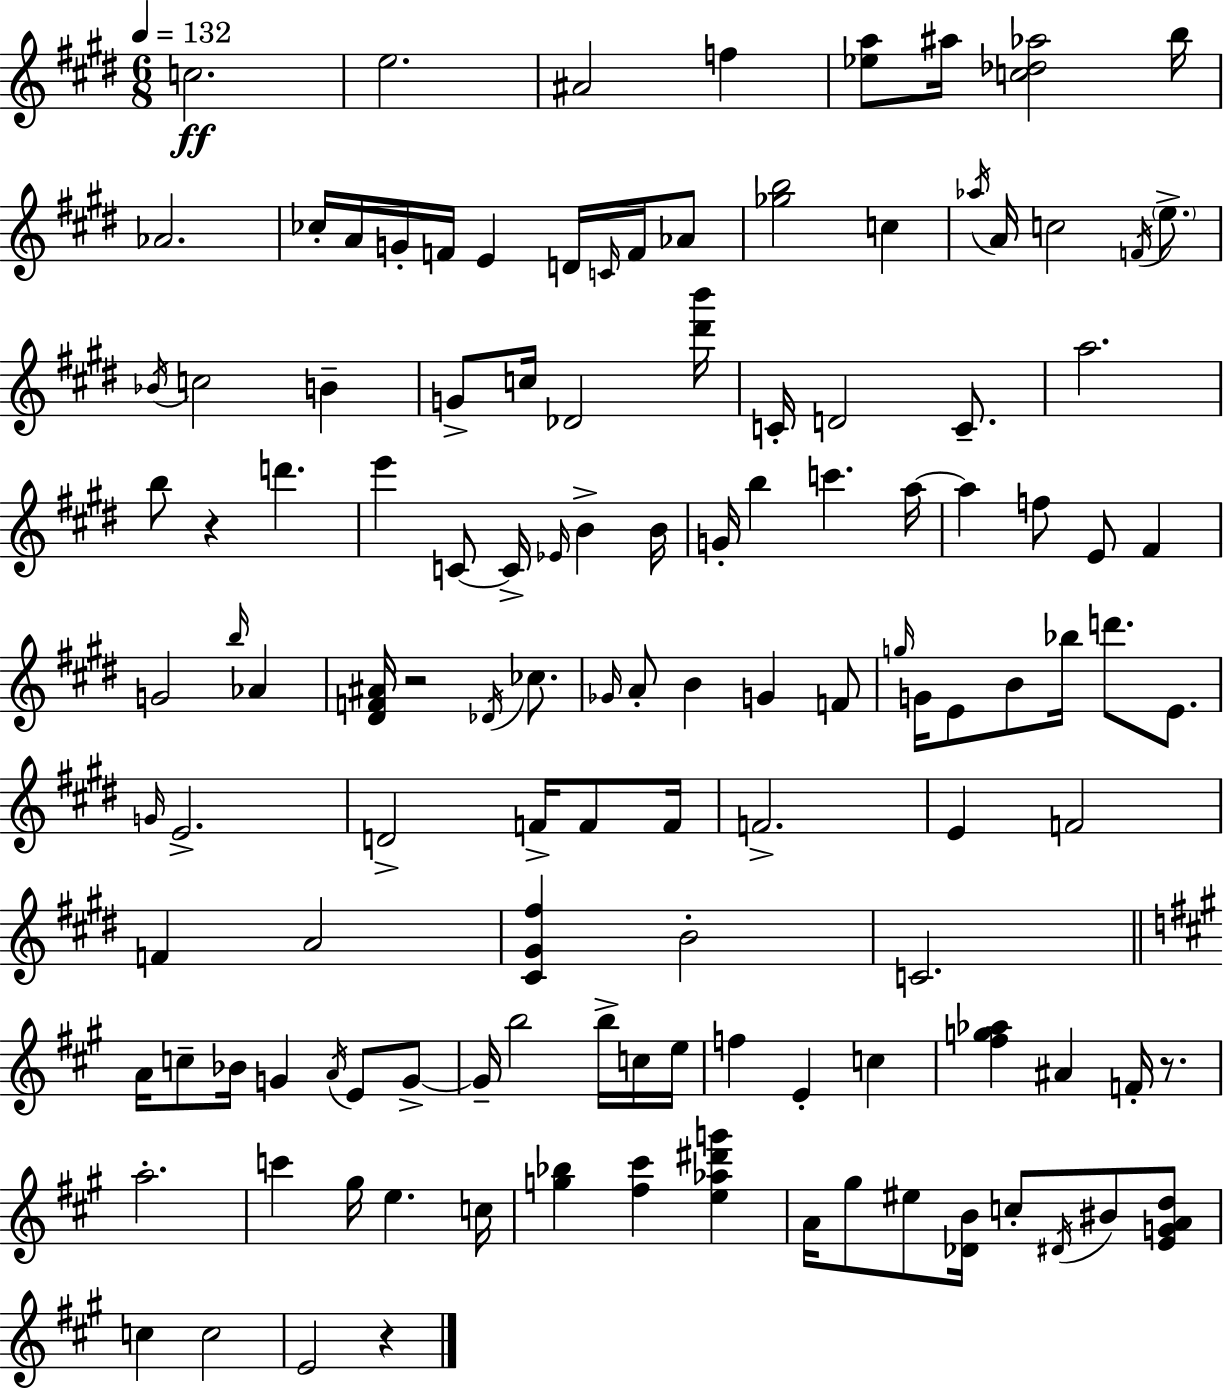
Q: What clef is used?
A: treble